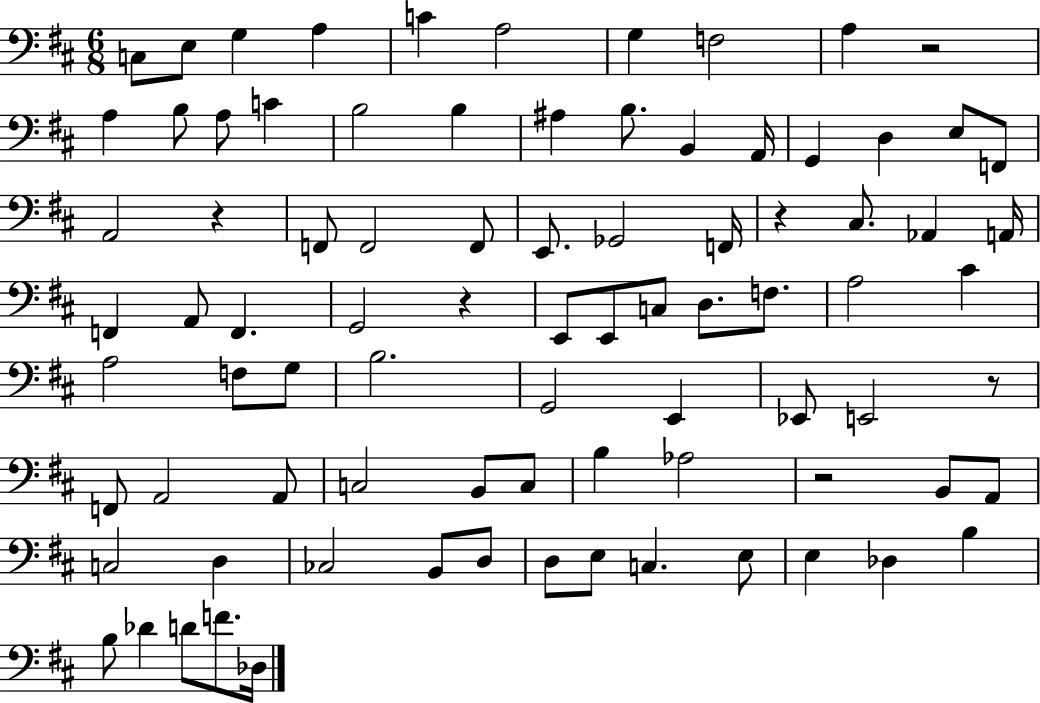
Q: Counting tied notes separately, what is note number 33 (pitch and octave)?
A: A2